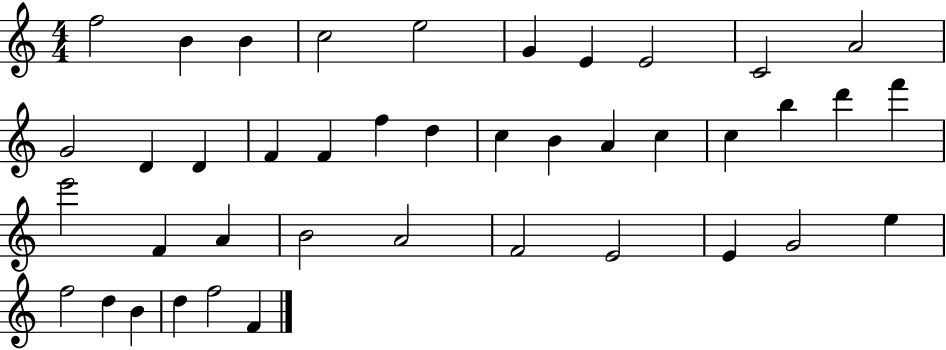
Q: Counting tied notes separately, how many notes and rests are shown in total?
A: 41